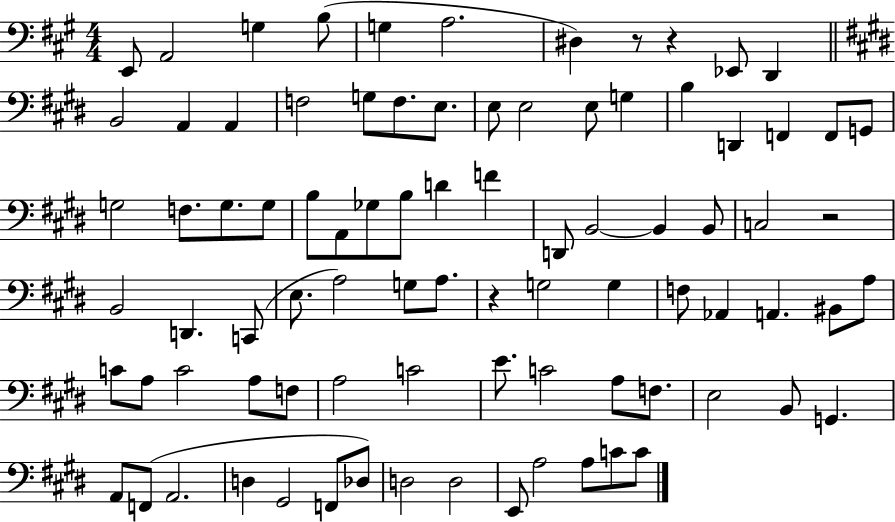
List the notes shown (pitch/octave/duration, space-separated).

E2/e A2/h G3/q B3/e G3/q A3/h. D#3/q R/e R/q Eb2/e D2/q B2/h A2/q A2/q F3/h G3/e F3/e. E3/e. E3/e E3/h E3/e G3/q B3/q D2/q F2/q F2/e G2/e G3/h F3/e. G3/e. G3/e B3/e A2/e Gb3/e B3/e D4/q F4/q D2/e B2/h B2/q B2/e C3/h R/h B2/h D2/q. C2/e E3/e. A3/h G3/e A3/e. R/q G3/h G3/q F3/e Ab2/q A2/q. B#2/e A3/e C4/e A3/e C4/h A3/e F3/e A3/h C4/h E4/e. C4/h A3/e F3/e. E3/h B2/e G2/q. A2/e F2/e A2/h. D3/q G#2/h F2/e Db3/e D3/h D3/h E2/e A3/h A3/e C4/e C4/e